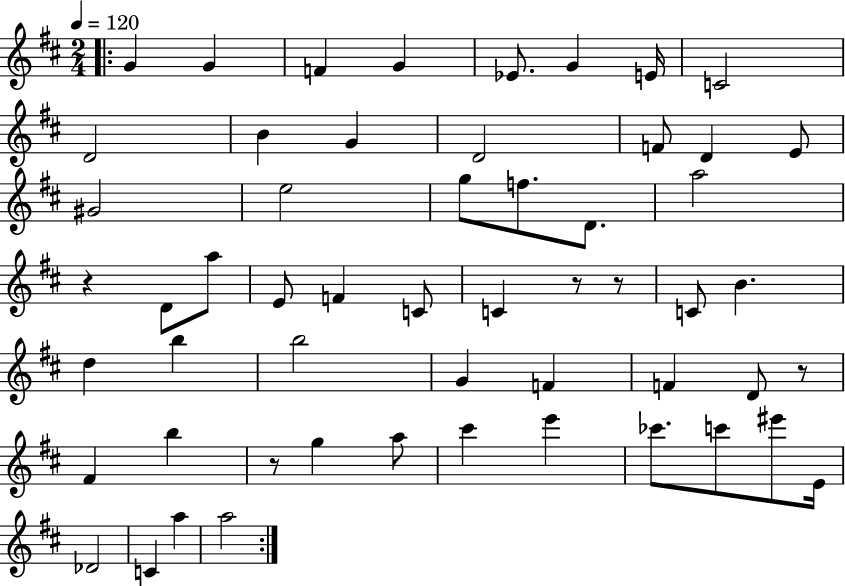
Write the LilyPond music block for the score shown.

{
  \clef treble
  \numericTimeSignature
  \time 2/4
  \key d \major
  \tempo 4 = 120
  \repeat volta 2 { \bar ".|:" g'4 g'4 | f'4 g'4 | ees'8. g'4 e'16 | c'2 | \break d'2 | b'4 g'4 | d'2 | f'8 d'4 e'8 | \break gis'2 | e''2 | g''8 f''8. d'8. | a''2 | \break r4 d'8 a''8 | e'8 f'4 c'8 | c'4 r8 r8 | c'8 b'4. | \break d''4 b''4 | b''2 | g'4 f'4 | f'4 d'8 r8 | \break fis'4 b''4 | r8 g''4 a''8 | cis'''4 e'''4 | ces'''8. c'''8 eis'''8 e'16 | \break des'2 | c'4 a''4 | a''2 | }
}